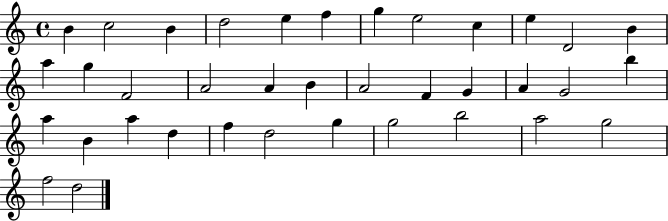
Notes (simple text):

B4/q C5/h B4/q D5/h E5/q F5/q G5/q E5/h C5/q E5/q D4/h B4/q A5/q G5/q F4/h A4/h A4/q B4/q A4/h F4/q G4/q A4/q G4/h B5/q A5/q B4/q A5/q D5/q F5/q D5/h G5/q G5/h B5/h A5/h G5/h F5/h D5/h